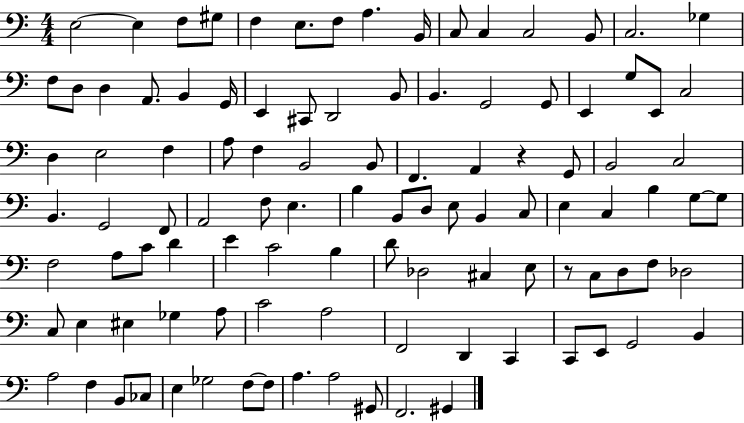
{
  \clef bass
  \numericTimeSignature
  \time 4/4
  \key c \major
  e2~ e4 f8 gis8 | f4 e8. f8 a4. b,16 | c8 c4 c2 b,8 | c2. ges4 | \break f8 d8 d4 a,8. b,4 g,16 | e,4 cis,8 d,2 b,8 | b,4. g,2 g,8 | e,4 g8 e,8 c2 | \break d4 e2 f4 | a8 f4 b,2 b,8 | f,4. a,4 r4 g,8 | b,2 c2 | \break b,4. g,2 f,8 | a,2 f8 e4. | b4 b,8 d8 e8 b,4 c8 | e4 c4 b4 g8~ g8 | \break f2 a8 c'8 d'4 | e'4 c'2 b4 | d'8 des2 cis4 e8 | r8 c8 d8 f8 des2 | \break c8 e4 eis4 ges4 a8 | c'2 a2 | f,2 d,4 c,4 | c,8 e,8 g,2 b,4 | \break a2 f4 b,8 ces8 | e4 ges2 f8~ f8 | a4. a2 gis,8 | f,2. gis,4 | \break \bar "|."
}